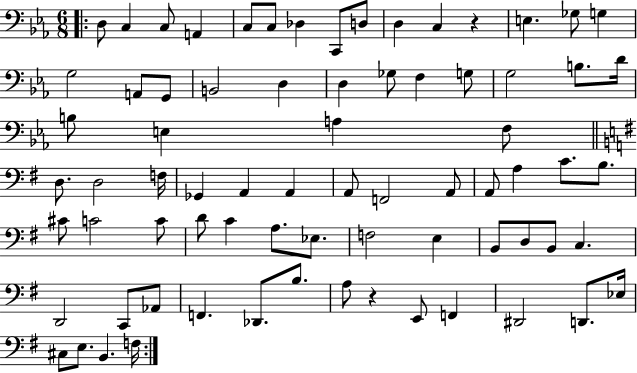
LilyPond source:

{
  \clef bass
  \numericTimeSignature
  \time 6/8
  \key ees \major
  \repeat volta 2 { \bar ".|:" d8 c4 c8 a,4 | c8 c8 des4 c,8 d8 | d4 c4 r4 | e4. ges8 g4 | \break g2 a,8 g,8 | b,2 d4 | d4 ges8 f4 g8 | g2 b8. d'16 | \break b8 e4 a4 f8 | \bar "||" \break \key g \major d8. d2 f16 | ges,4 a,4 a,4 | a,8 f,2 a,8 | a,8 a4 c'8. b8. | \break cis'8 c'2 c'8 | d'8 c'4 a8. ees8. | f2 e4 | b,8 d8 b,8 c4. | \break d,2 c,8 aes,8 | f,4. des,8. b8. | a8 r4 e,8 f,4 | dis,2 d,8. ees16 | \break cis8 e8. b,4. f16 | }
}